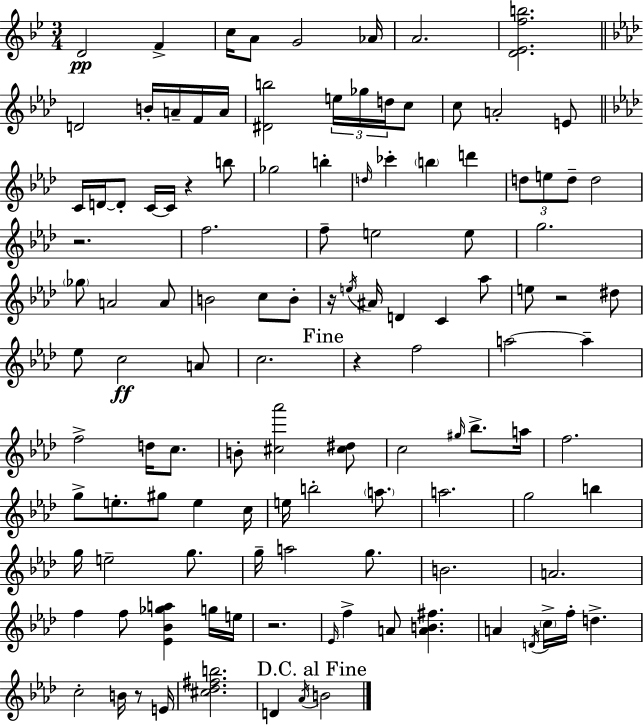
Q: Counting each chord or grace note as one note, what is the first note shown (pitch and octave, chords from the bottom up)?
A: D4